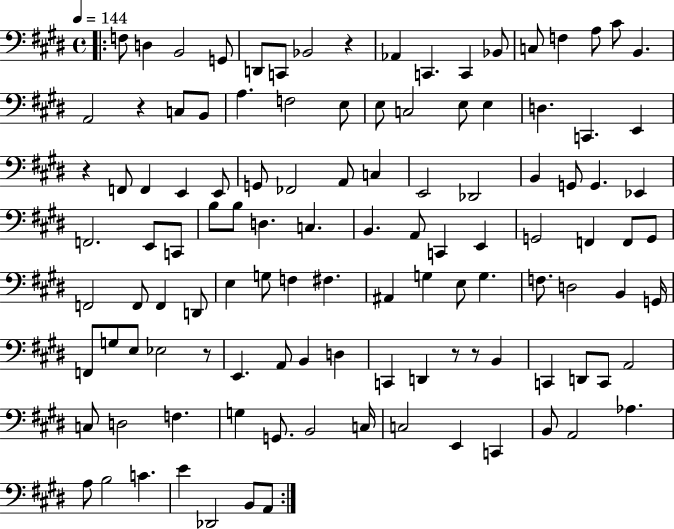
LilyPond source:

{
  \clef bass
  \time 4/4
  \defaultTimeSignature
  \key e \major
  \tempo 4 = 144
  \repeat volta 2 { \bar ".|:" f8 d4 b,2 g,8 | d,8 c,8 bes,2 r4 | aes,4 c,4. c,4 bes,8 | c8 f4 a8 cis'8 b,4. | \break a,2 r4 c8 b,8 | a4. f2 e8 | e8 c2 e8 e4 | d4. c,4. e,4 | \break r4 f,8 f,4 e,4 e,8 | g,8 fes,2 a,8 c4 | e,2 des,2 | b,4 g,8 g,4. ees,4 | \break f,2. e,8 c,8 | b8 b8 d4. c4. | b,4. a,8 c,4 e,4 | g,2 f,4 f,8 g,8 | \break f,2 f,8 f,4 d,8 | e4 g8 f4 fis4. | ais,4 g4 e8 g4. | f8. d2 b,4 g,16 | \break f,8 g8 e8 ees2 r8 | e,4. a,8 b,4 d4 | c,4 d,4 r8 r8 b,4 | c,4 d,8 c,8 a,2 | \break c8 d2 f4. | g4 g,8. b,2 c16 | c2 e,4 c,4 | b,8 a,2 aes4. | \break a8 b2 c'4. | e'4 des,2 b,8 a,8 | }
}